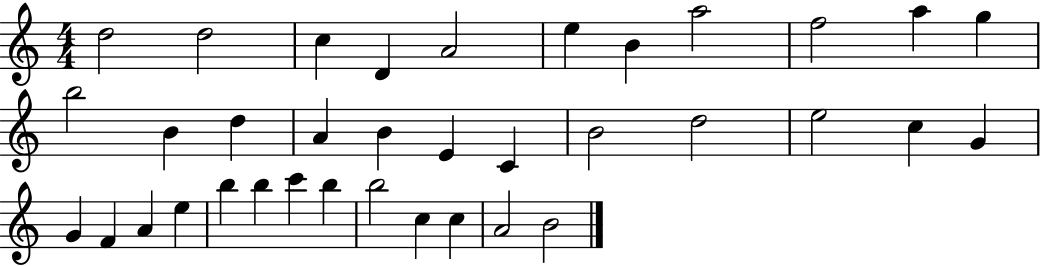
D5/h D5/h C5/q D4/q A4/h E5/q B4/q A5/h F5/h A5/q G5/q B5/h B4/q D5/q A4/q B4/q E4/q C4/q B4/h D5/h E5/h C5/q G4/q G4/q F4/q A4/q E5/q B5/q B5/q C6/q B5/q B5/h C5/q C5/q A4/h B4/h